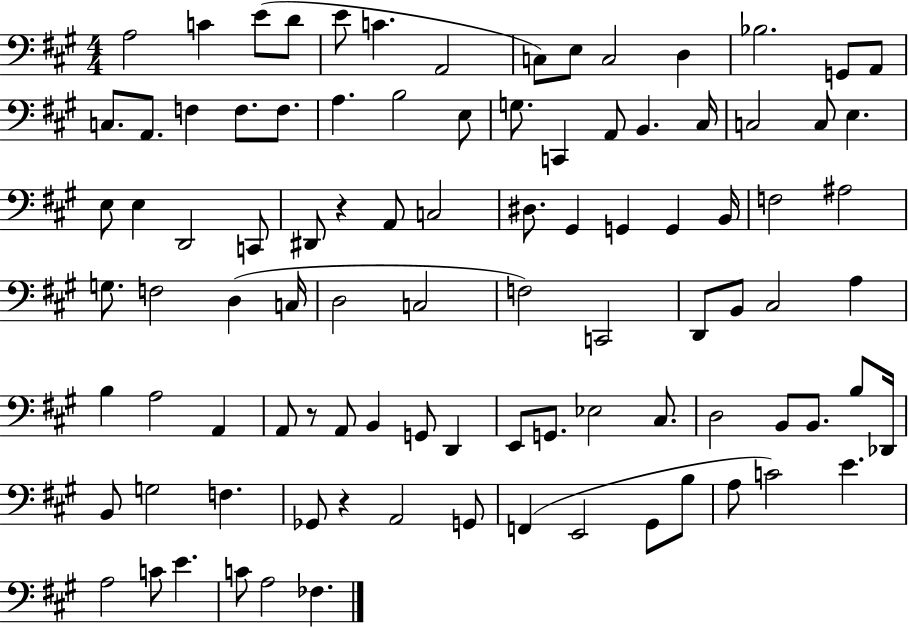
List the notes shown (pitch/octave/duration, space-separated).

A3/h C4/q E4/e D4/e E4/e C4/q. A2/h C3/e E3/e C3/h D3/q Bb3/h. G2/e A2/e C3/e. A2/e. F3/q F3/e. F3/e. A3/q. B3/h E3/e G3/e. C2/q A2/e B2/q. C#3/s C3/h C3/e E3/q. E3/e E3/q D2/h C2/e D#2/e R/q A2/e C3/h D#3/e. G#2/q G2/q G2/q B2/s F3/h A#3/h G3/e. F3/h D3/q C3/s D3/h C3/h F3/h C2/h D2/e B2/e C#3/h A3/q B3/q A3/h A2/q A2/e R/e A2/e B2/q G2/e D2/q E2/e G2/e. Eb3/h C#3/e. D3/h B2/e B2/e. B3/e Db2/s B2/e G3/h F3/q. Gb2/e R/q A2/h G2/e F2/q E2/h G#2/e B3/e A3/e C4/h E4/q. A3/h C4/e E4/q. C4/e A3/h Fb3/q.